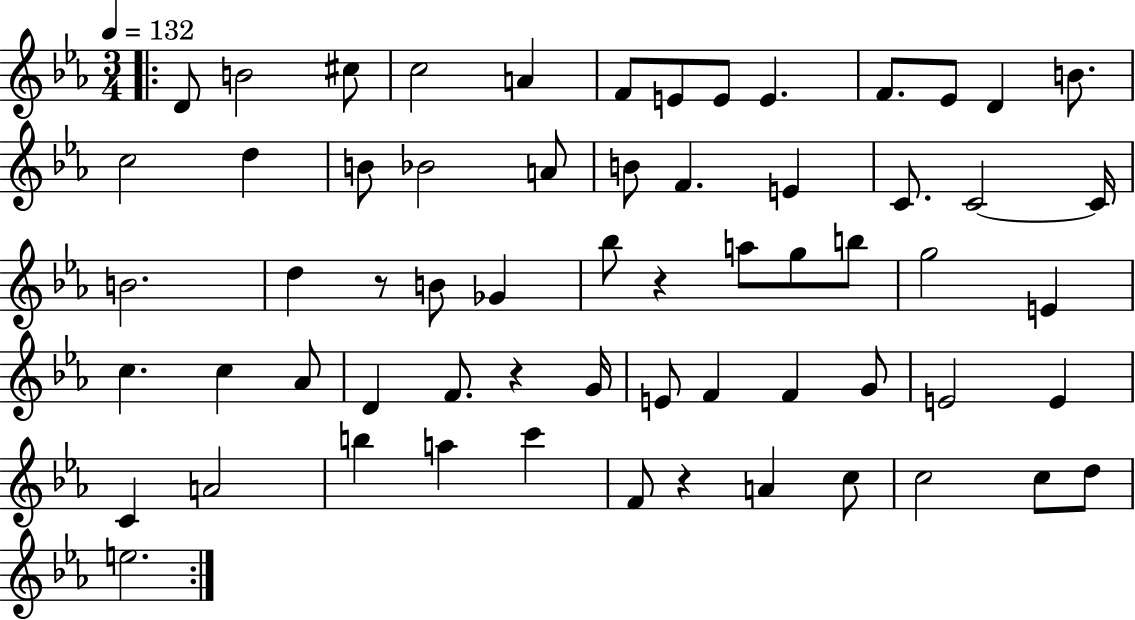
X:1
T:
M:3/4
L:1/8
Q:1/4=132
K:Eb
|: D =B4 ^c | c4 =A2 | F =E =E =E3 | F3/2 E D2 =B3/2 |
c4 d2 | =B _B4 =A | =B F3 =E2 | C3/2 C4- C/2 |
=B6 | d2 z =B _G2 | b z2 =a g =b | g4 =E2 |
c3 c2 A | D2 F3/2 z2 G/2 | =E F2 F2 G | =E4 =E2 |
C2 =A4 | =b2 =a2 c'2 | F z2 =A2 c | c4 c d |
=e6 :|